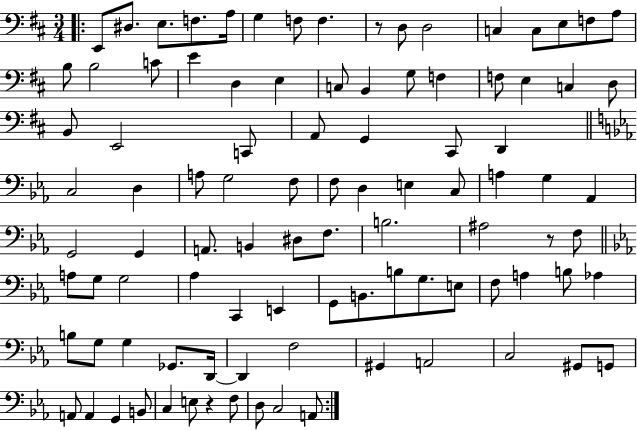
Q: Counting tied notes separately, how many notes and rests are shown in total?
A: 97